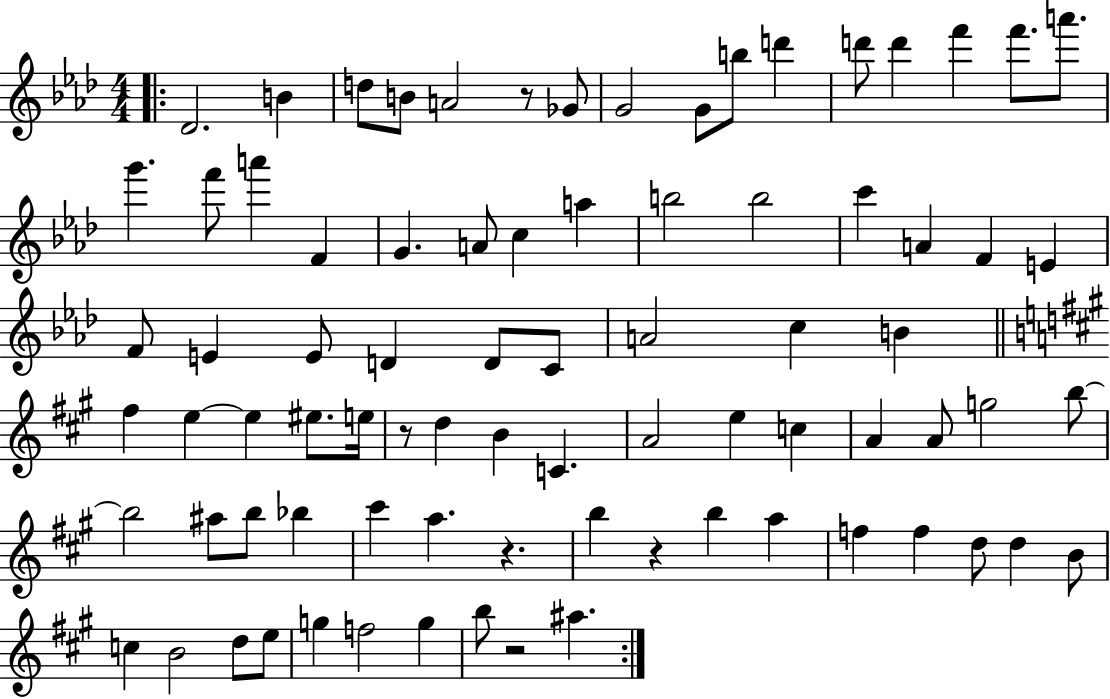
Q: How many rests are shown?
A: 5